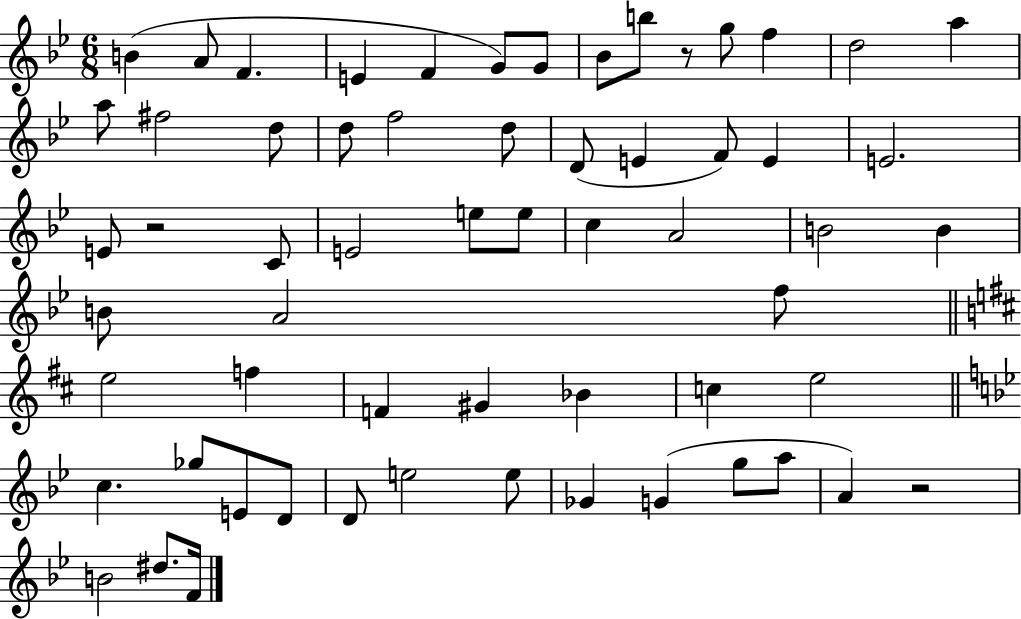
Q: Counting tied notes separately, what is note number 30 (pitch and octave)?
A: C5